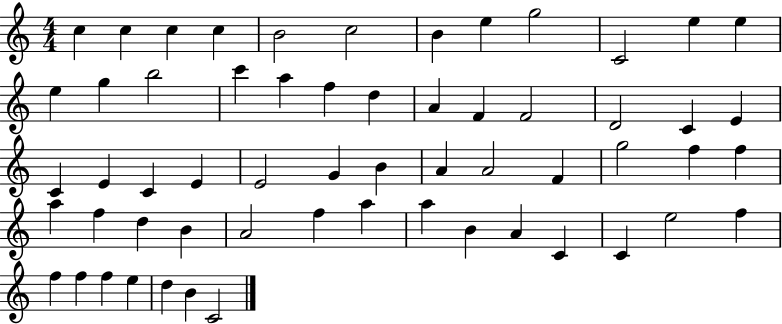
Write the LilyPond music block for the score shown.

{
  \clef treble
  \numericTimeSignature
  \time 4/4
  \key c \major
  c''4 c''4 c''4 c''4 | b'2 c''2 | b'4 e''4 g''2 | c'2 e''4 e''4 | \break e''4 g''4 b''2 | c'''4 a''4 f''4 d''4 | a'4 f'4 f'2 | d'2 c'4 e'4 | \break c'4 e'4 c'4 e'4 | e'2 g'4 b'4 | a'4 a'2 f'4 | g''2 f''4 f''4 | \break a''4 f''4 d''4 b'4 | a'2 f''4 a''4 | a''4 b'4 a'4 c'4 | c'4 e''2 f''4 | \break f''4 f''4 f''4 e''4 | d''4 b'4 c'2 | \bar "|."
}